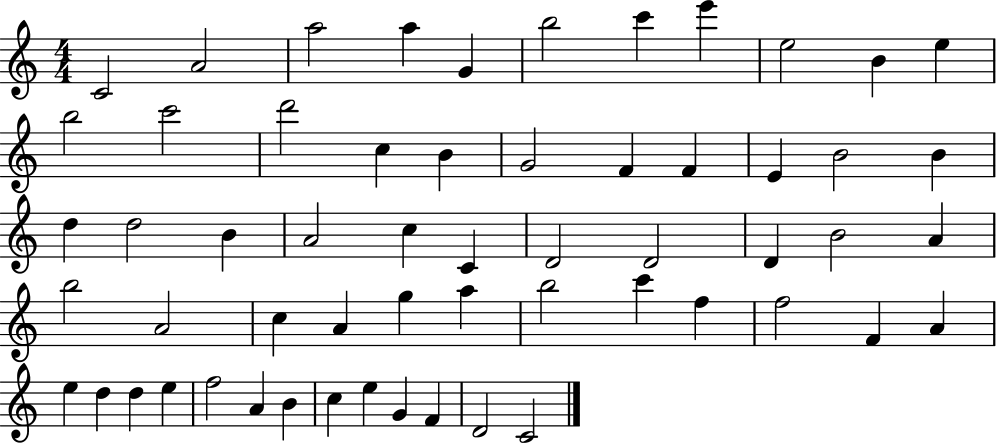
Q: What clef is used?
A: treble